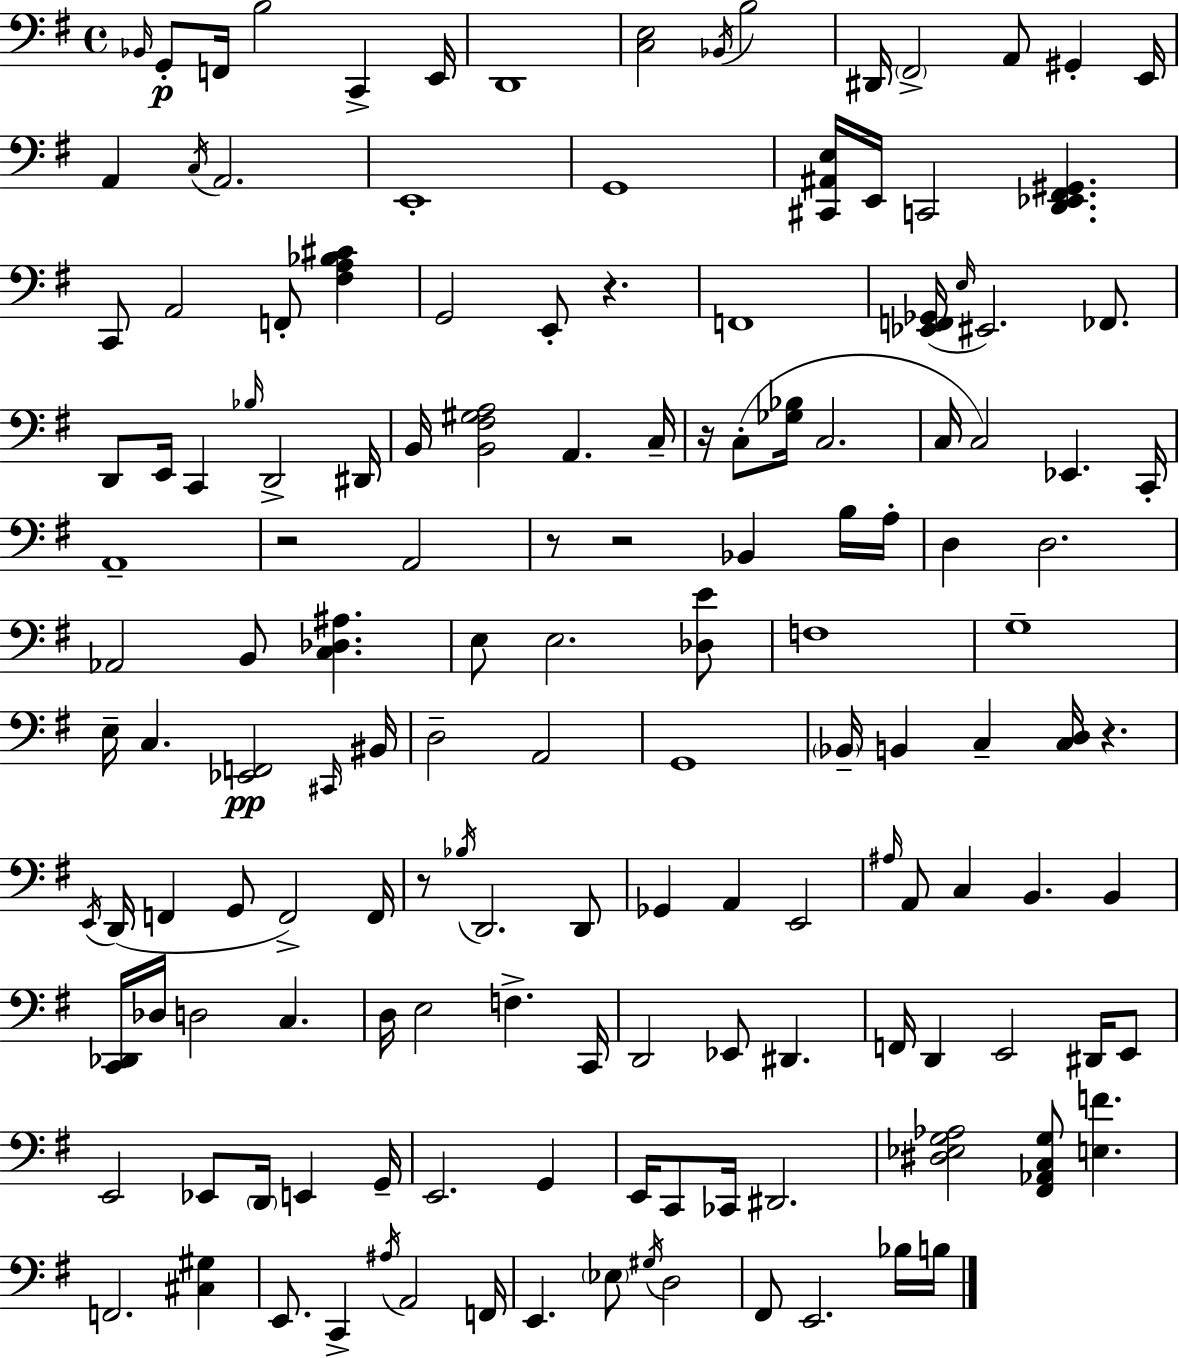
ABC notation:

X:1
T:
M:C
L:1/8
K:G clef=bass
{_B,,/2} !p!.G,, =F,,/2 =B,4 !accent!C,,2 E,,/2 | D,,8 | [C,E,]4 {/_B,,/2} =B,4 | ^D,,/2 !accent!F,,4 A,, .^G,,2 E,,/2 |
A,,2 {/C,/2} A,,6 | .E,,8 | G,,8 | [^C,,^A,,E,]/2 E,,/2 =C,,4 [D,,_E,,F,,^G,,]3 |
C,, A,,4 .=F,, [^F,A,_B,^C]2 | G,,4 .E,, z3 | =F,,8 | ([_E,,=F,,_G,,]/2 {=E,/2} ^E,,6) _F,,3/2 |
D,, E,,/2 C,,2 {_B,/2} !accent!D,,4 ^D,,/2 | B,,/2 [B,,F,^G,A,]4 A,,3 !tenuto!C,/2 | z/2 (.C, [_G,_B,]/2 C,6 | C,/2 C,4) _E,,3 .C,,/2 |
!tenuto!A,,8 | z4 A,,4 | z z4 _B,,2 =B,/2 .A,/2 | D,2 D,6 |
_A,,4 B,, [C,_D,^A,]3 | E, E,6 [_D,E] | =F,8 | !tenuto!G,8 |
!tenuto!E,/2 C,3 !pp![_E,,=F,,]4 {^C,,/2} ^B,,/2 | !tenuto!D,4 A,,4 | G,,8 | !tenuto!_B,,/2 =B,,2 !tenuto!C,2 [C,D,]/2 z3 |
{/E,,/2} (D,,/2 =F,,2 G,, !accent!=F,,4) =F,,/2 | z {/_B,/2} D,,6 D,, | _G,,2 A,,2 E,,4 | {^A,/2} =A,, C,2 B,,3 B,,2 |
[C,,_D,,]/2 _D,/2 =D,4 C,3 | D,/2 E,4 !accent!=F,3 C,,/2 | D,,4 _E,, ^D,,3 | =F,,/2 D,,2 E,,4 ^D,,/2 E,, |
E,,4 _E,, D,,/2 =E,,2 !tenuto!G,,/2 | E,,6 G,,2 | E,,/2 C,, _C,,/2 ^D,,6 | [^D,_E,G,_A,]4 [F,,_A,,C,G,] [=E,=F]3 |
=F,,6 [^C,^G,]2 | E,,3/2 !accent!C,,2 {/^A,/2} =A,,4 =F,,/2 | E,,3 _E, {/^G,/2} D,4 | F,, E,,6 _B,/2 =B,/2 |]